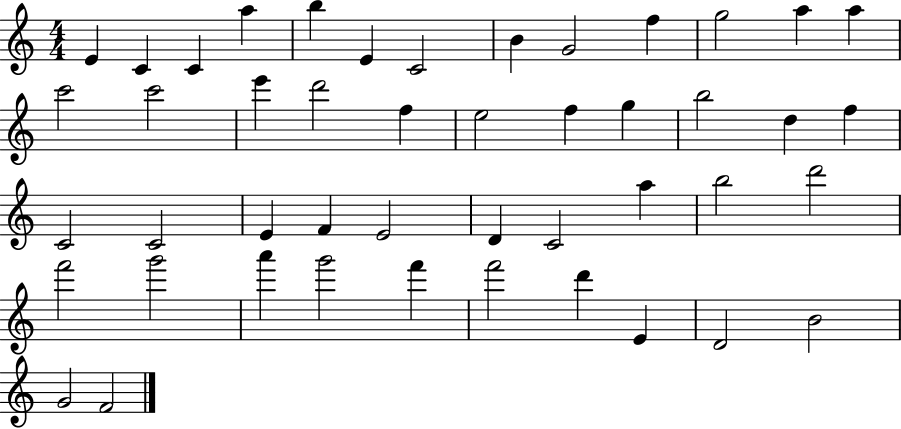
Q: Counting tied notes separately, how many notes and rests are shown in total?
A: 46